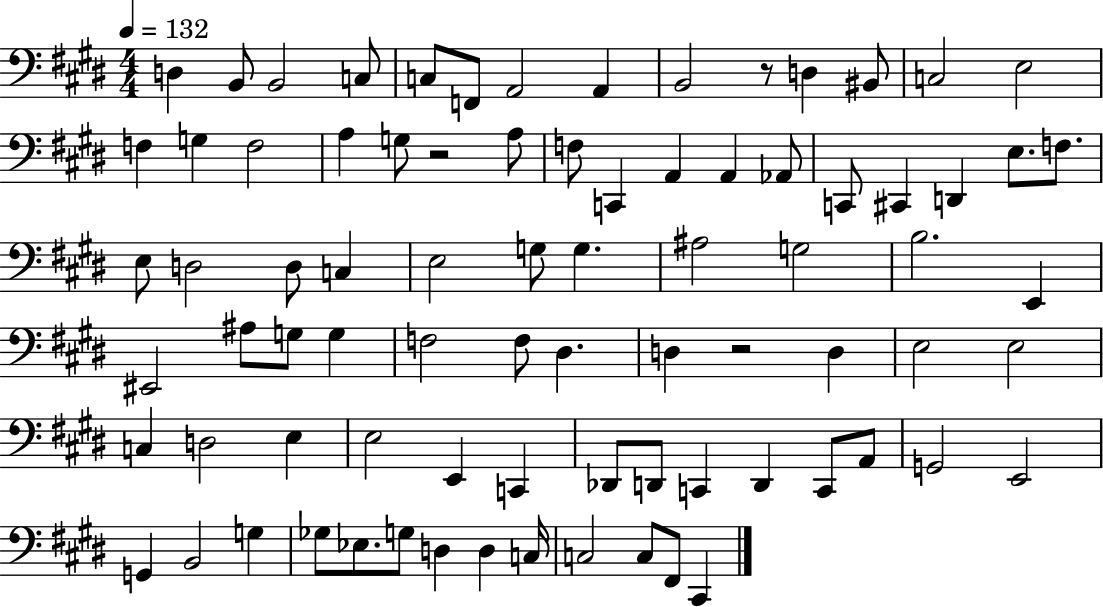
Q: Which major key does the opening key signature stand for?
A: E major